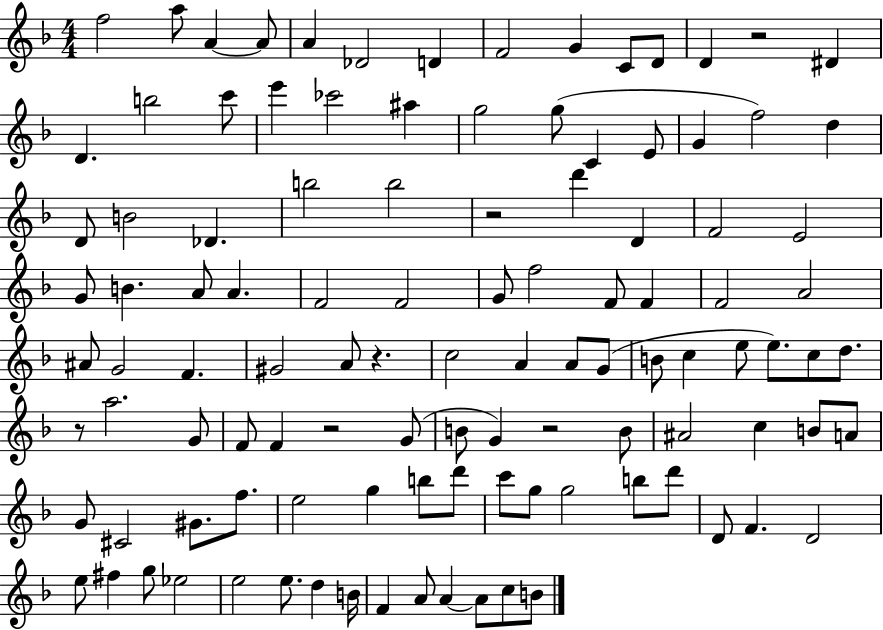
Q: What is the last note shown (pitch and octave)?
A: B4